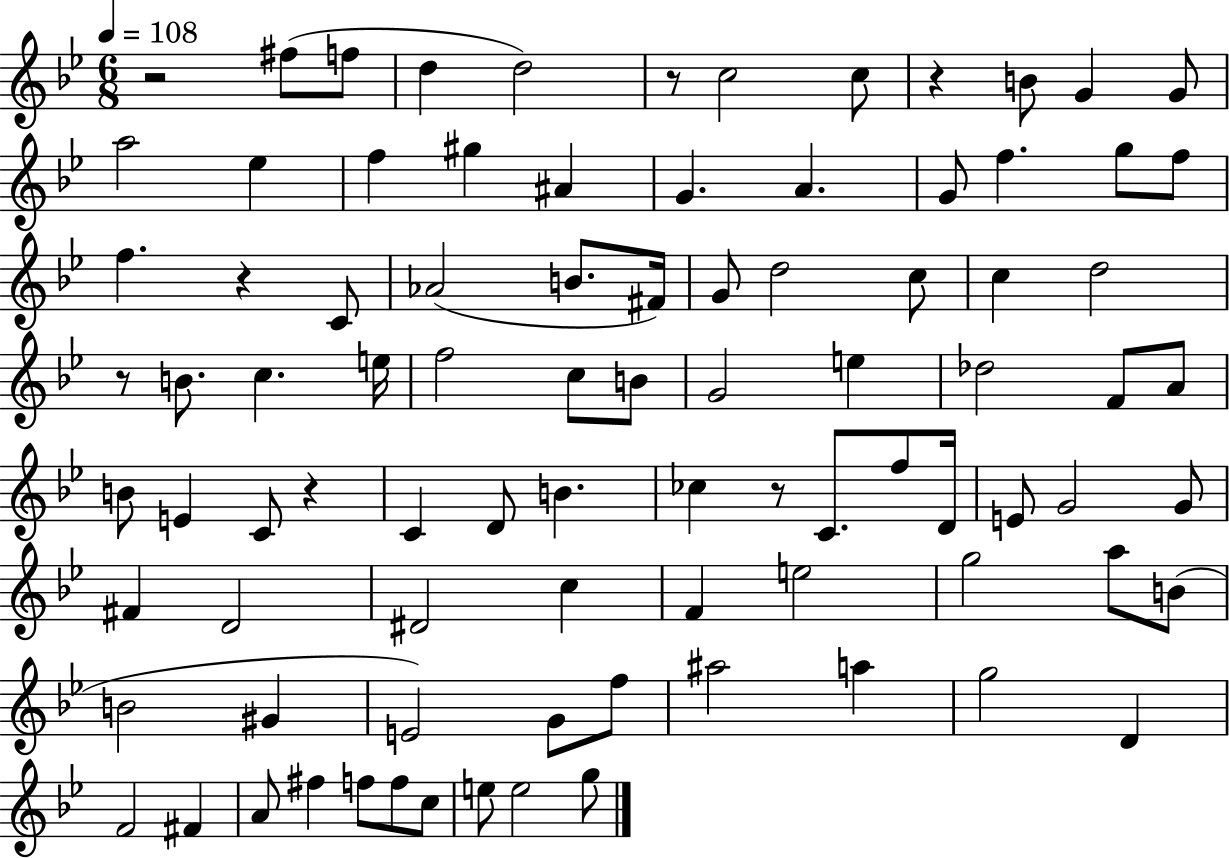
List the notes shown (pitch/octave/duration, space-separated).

R/h F#5/e F5/e D5/q D5/h R/e C5/h C5/e R/q B4/e G4/q G4/e A5/h Eb5/q F5/q G#5/q A#4/q G4/q. A4/q. G4/e F5/q. G5/e F5/e F5/q. R/q C4/e Ab4/h B4/e. F#4/s G4/e D5/h C5/e C5/q D5/h R/e B4/e. C5/q. E5/s F5/h C5/e B4/e G4/h E5/q Db5/h F4/e A4/e B4/e E4/q C4/e R/q C4/q D4/e B4/q. Cb5/q R/e C4/e. F5/e D4/s E4/e G4/h G4/e F#4/q D4/h D#4/h C5/q F4/q E5/h G5/h A5/e B4/e B4/h G#4/q E4/h G4/e F5/e A#5/h A5/q G5/h D4/q F4/h F#4/q A4/e F#5/q F5/e F5/e C5/e E5/e E5/h G5/e